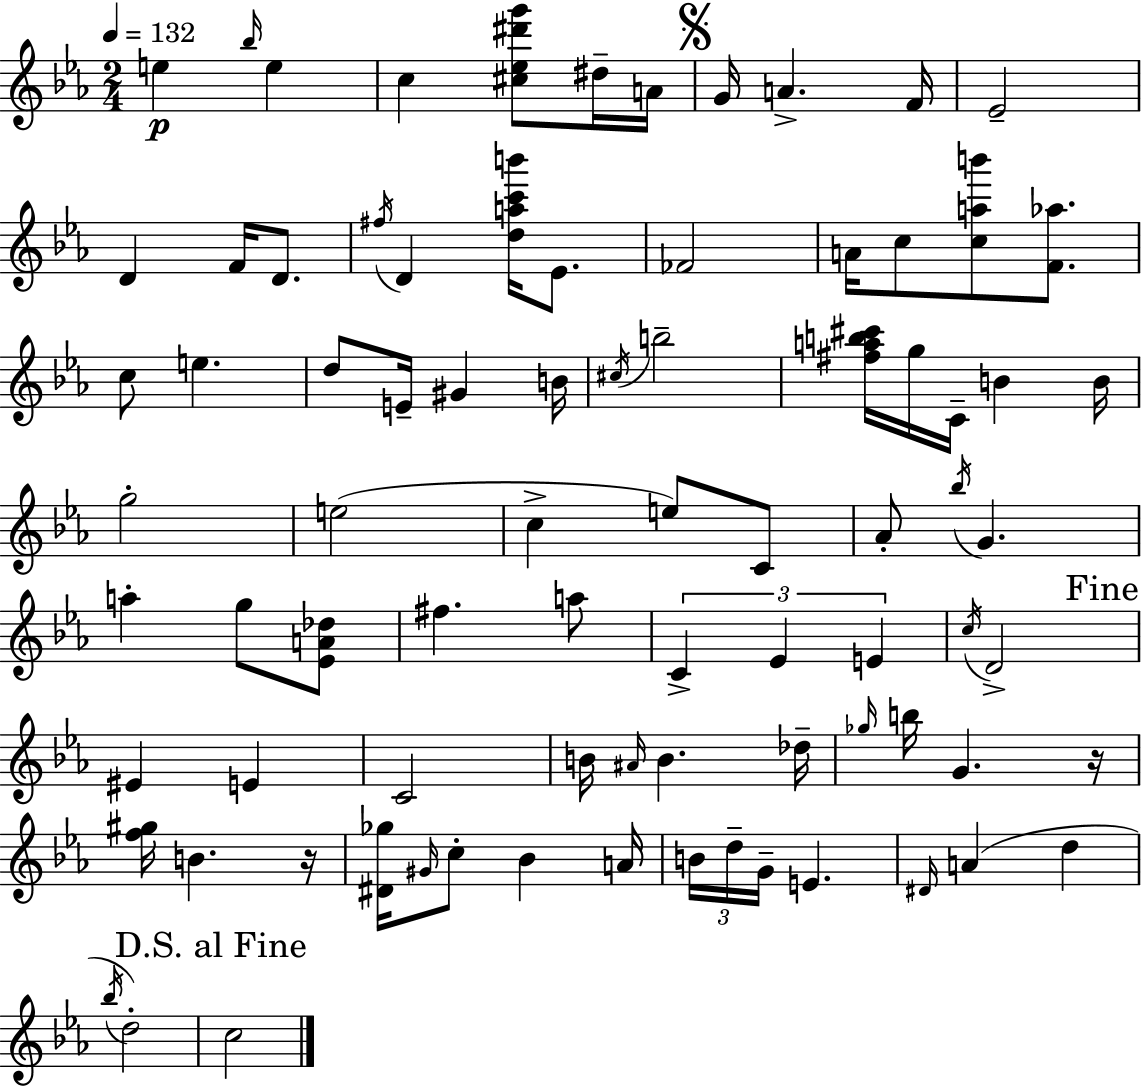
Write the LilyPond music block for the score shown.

{
  \clef treble
  \numericTimeSignature
  \time 2/4
  \key ees \major
  \tempo 4 = 132
  e''4\p \grace { bes''16 } e''4 | c''4 <cis'' ees'' dis''' g'''>8 dis''16-- a'16 | \mark \markup { \musicglyph "scripts.segno" } g'16 a'4.-> f'16 | ees'2-- | \break d'4 f'16 d'8. | \acciaccatura { fis''16 } d'4 <d'' a'' c''' b'''>16 ees'8. | fes'2 | a'16 c''8 <c'' a'' b'''>8 <f' aes''>8. | \break c''8 e''4. | d''8 e'16-- gis'4 b'16 | \acciaccatura { cis''16 } b''2-- | <fis'' a'' b'' cis'''>16 g''16 c'16-- b'4 b'16 | \break g''2-. | e''2( | c''4-> e''8) c'8 | aes'8-. \acciaccatura { bes''16 } g'4. | \break a''4-. g''8 <ees' a' des''>8 | fis''4. a''8 | \tuplet 3/2 { c'4-> ees'4 e'4 } | \acciaccatura { c''16 } d'2-> | \break \once \override Score.RehearsalMark.break-visibility = #begin-of-line-invisible \once \override Score.RehearsalMark.self-alignment-X = #RIGHT \mark "Fine" eis'4 e'4 | c'2 | b'16 \grace { ais'16 } b'4. des''16-- | \grace { ges''16 } b''16 g'4. r16 | \break <f'' gis''>16 b'4. r16 | <dis' ges''>16 \grace { gis'16 } c''8-. bes'4 a'16 | \tuplet 3/2 { b'16 d''16-- g'16-- } e'4. | \grace { dis'16 }( a'4 d''4 | \break \acciaccatura { bes''16 }) d''2-. | c''2 | \once \override Score.RehearsalMark.break-visibility = #begin-of-line-invisible \once \override Score.RehearsalMark.self-alignment-X = #RIGHT \mark "D.S. al Fine" \bar "|."
}